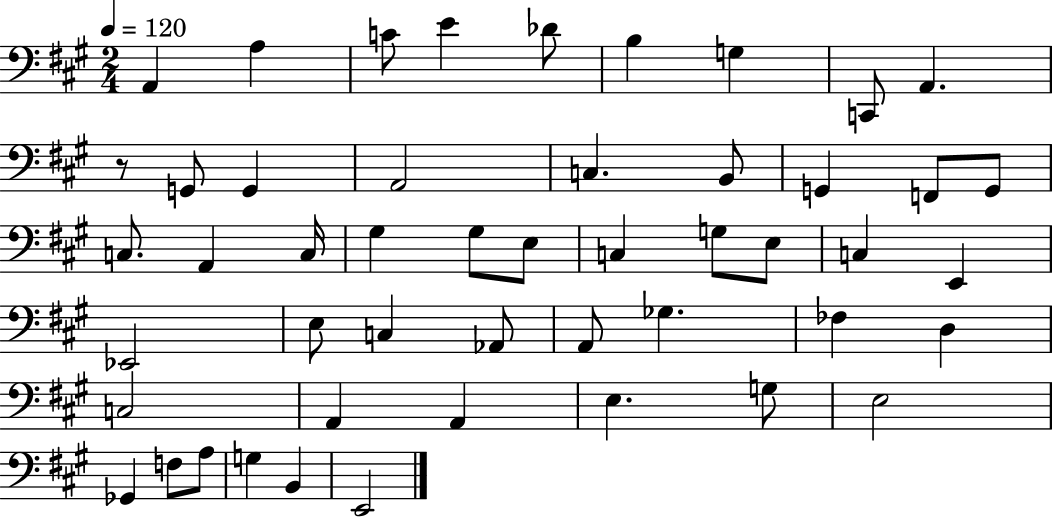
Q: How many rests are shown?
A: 1